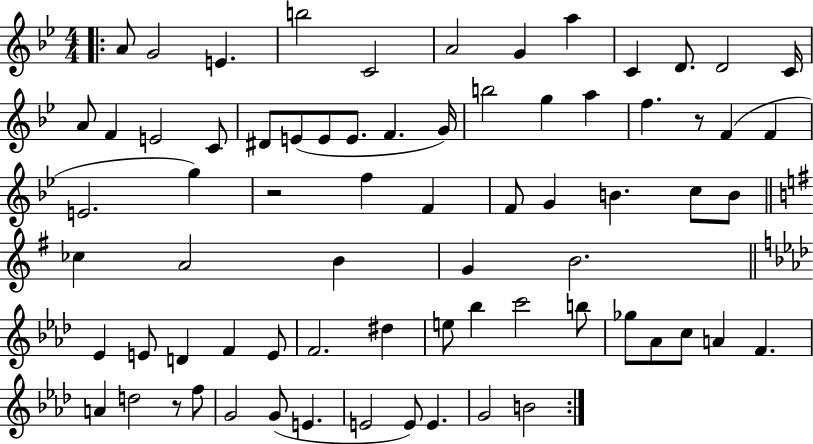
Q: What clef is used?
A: treble